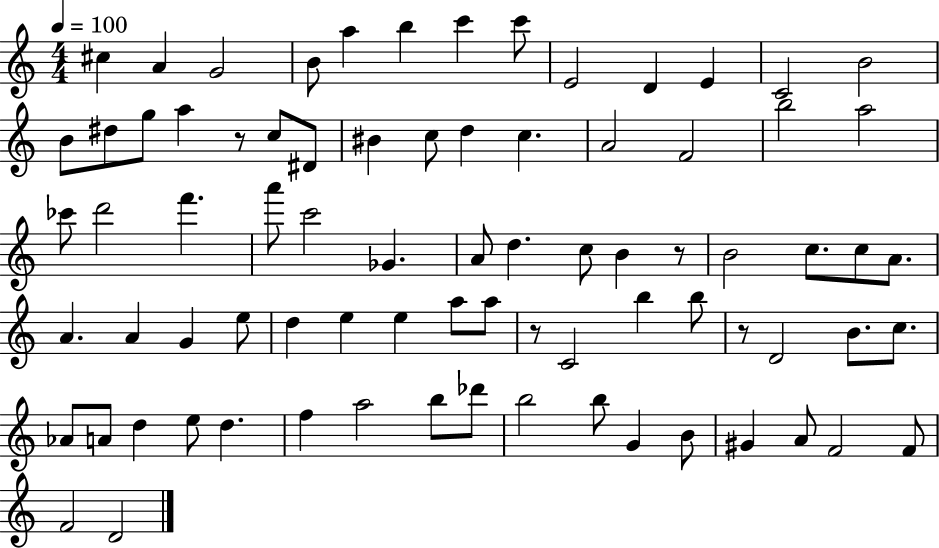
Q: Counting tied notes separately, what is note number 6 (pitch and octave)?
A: B5